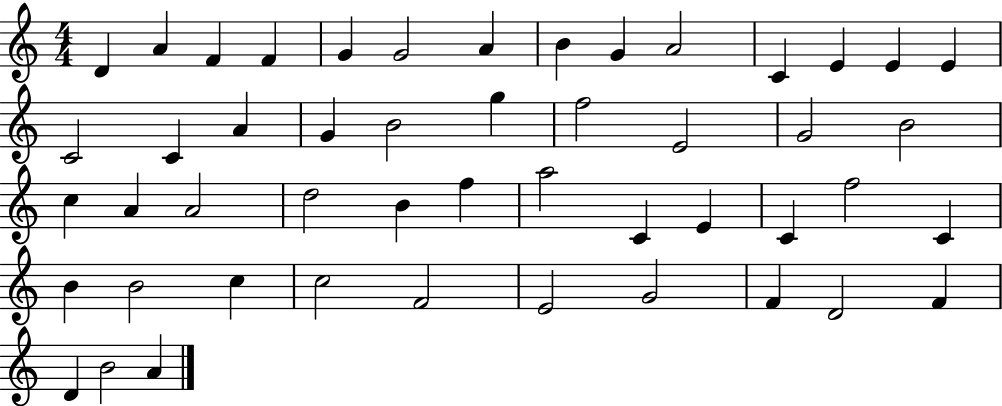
{
  \clef treble
  \numericTimeSignature
  \time 4/4
  \key c \major
  d'4 a'4 f'4 f'4 | g'4 g'2 a'4 | b'4 g'4 a'2 | c'4 e'4 e'4 e'4 | \break c'2 c'4 a'4 | g'4 b'2 g''4 | f''2 e'2 | g'2 b'2 | \break c''4 a'4 a'2 | d''2 b'4 f''4 | a''2 c'4 e'4 | c'4 f''2 c'4 | \break b'4 b'2 c''4 | c''2 f'2 | e'2 g'2 | f'4 d'2 f'4 | \break d'4 b'2 a'4 | \bar "|."
}